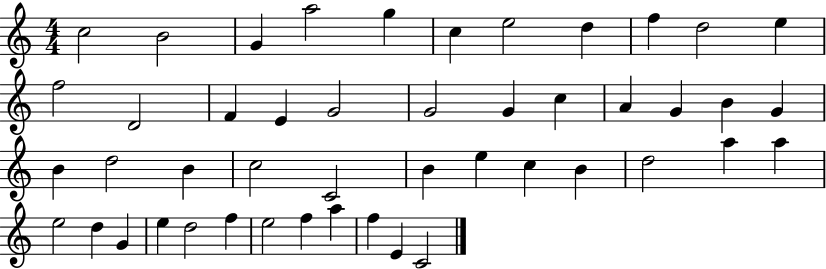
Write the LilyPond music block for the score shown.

{
  \clef treble
  \numericTimeSignature
  \time 4/4
  \key c \major
  c''2 b'2 | g'4 a''2 g''4 | c''4 e''2 d''4 | f''4 d''2 e''4 | \break f''2 d'2 | f'4 e'4 g'2 | g'2 g'4 c''4 | a'4 g'4 b'4 g'4 | \break b'4 d''2 b'4 | c''2 c'2 | b'4 e''4 c''4 b'4 | d''2 a''4 a''4 | \break e''2 d''4 g'4 | e''4 d''2 f''4 | e''2 f''4 a''4 | f''4 e'4 c'2 | \break \bar "|."
}